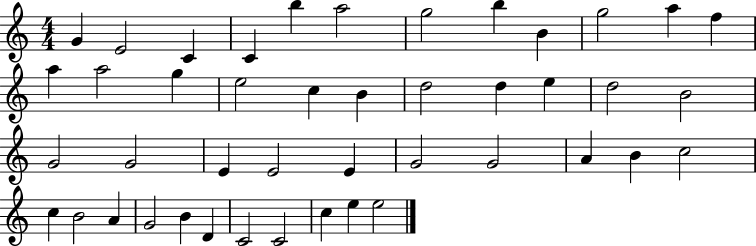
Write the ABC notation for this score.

X:1
T:
M:4/4
L:1/8
K:C
G2 E4 C2 | C2 b2 a4 | g4 b2 B2 | g4 a2 f2 |
a2 a4 g2 | e4 c2 B2 | d4 d2 e2 | d4 B4 |
G4 G4 | E2 E4 E2 | G4 G4 | A2 B2 c4 |
c2 B4 A2 | G4 B2 D2 | C4 C4 | c2 e2 e4 |]